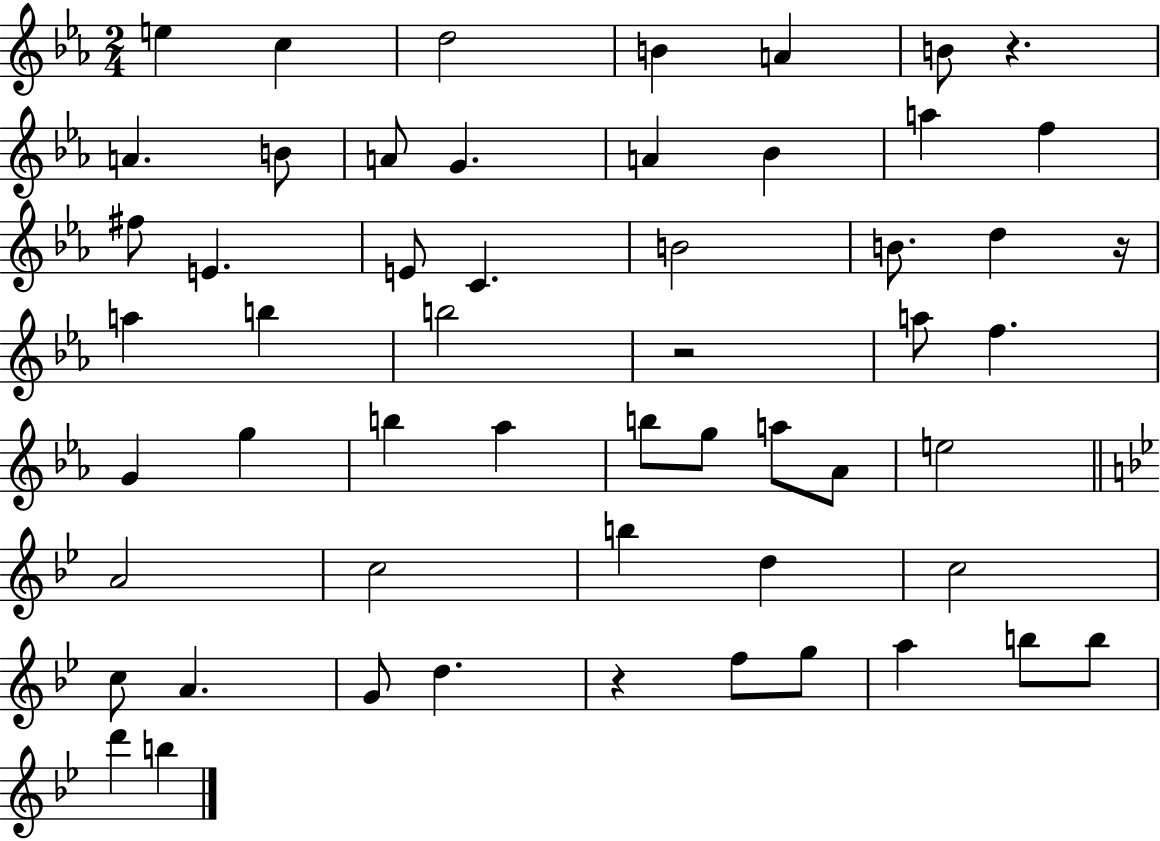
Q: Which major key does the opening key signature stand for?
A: Eb major